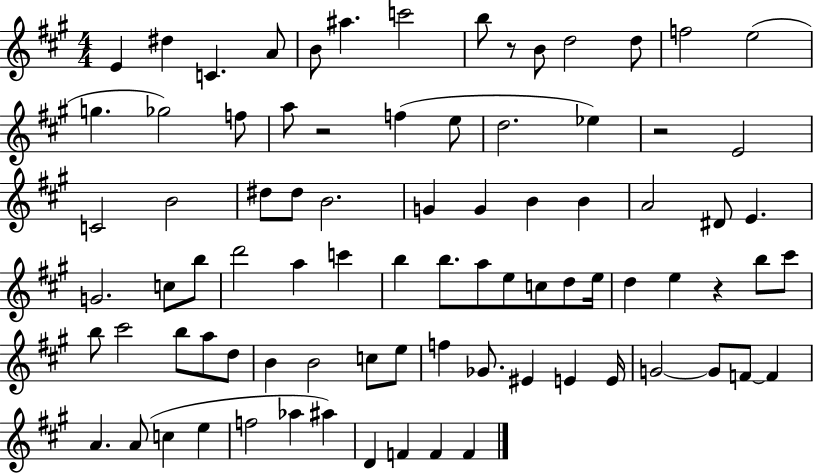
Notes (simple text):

E4/q D#5/q C4/q. A4/e B4/e A#5/q. C6/h B5/e R/e B4/e D5/h D5/e F5/h E5/h G5/q. Gb5/h F5/e A5/e R/h F5/q E5/e D5/h. Eb5/q R/h E4/h C4/h B4/h D#5/e D#5/e B4/h. G4/q G4/q B4/q B4/q A4/h D#4/e E4/q. G4/h. C5/e B5/e D6/h A5/q C6/q B5/q B5/e. A5/e E5/e C5/e D5/e E5/s D5/q E5/q R/q B5/e C#6/e B5/e C#6/h B5/e A5/e D5/e B4/q B4/h C5/e E5/e F5/q Gb4/e. E#4/q E4/q E4/s G4/h G4/e F4/e F4/q A4/q. A4/e C5/q E5/q F5/h Ab5/q A#5/q D4/q F4/q F4/q F4/q